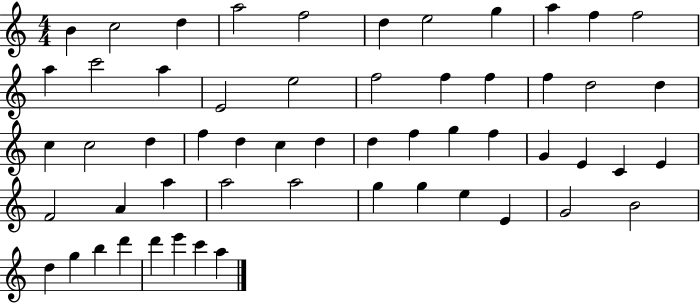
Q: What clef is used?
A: treble